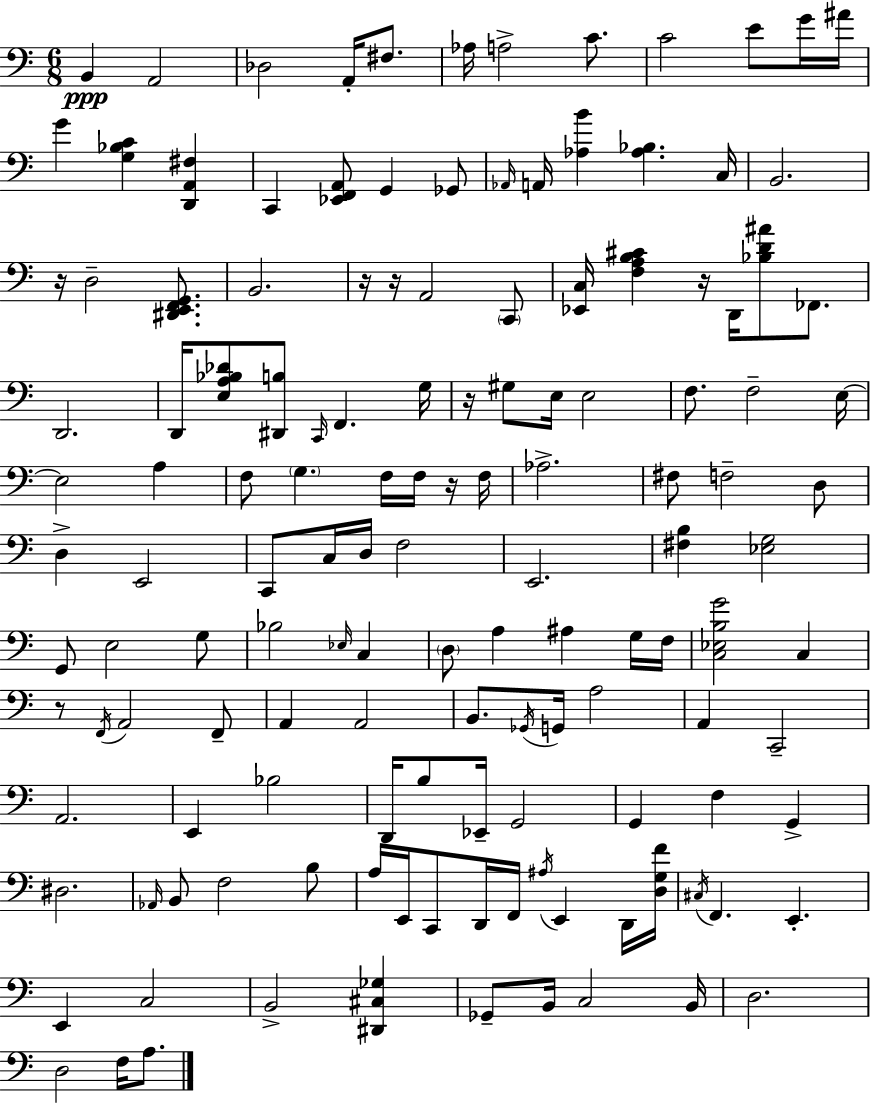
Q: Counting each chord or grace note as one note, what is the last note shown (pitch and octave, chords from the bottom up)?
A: A3